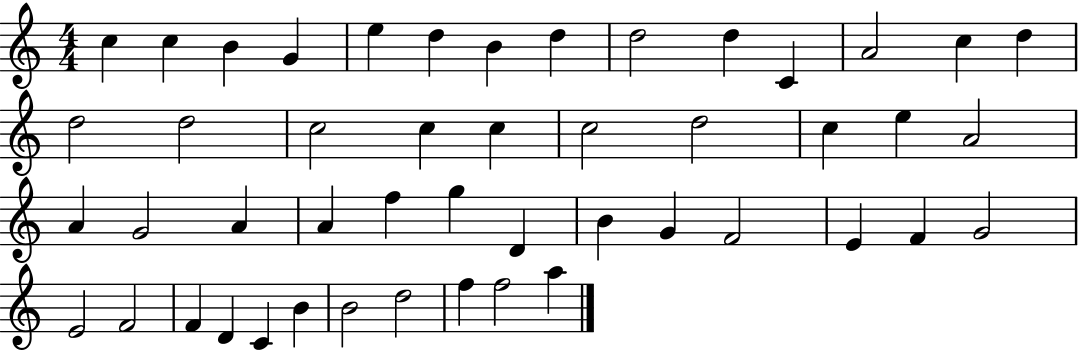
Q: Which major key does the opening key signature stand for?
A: C major